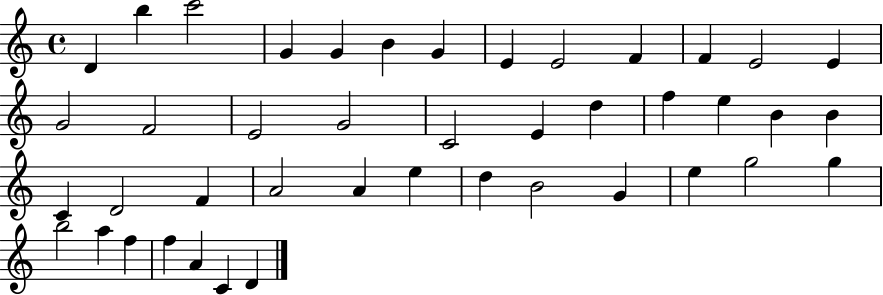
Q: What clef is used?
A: treble